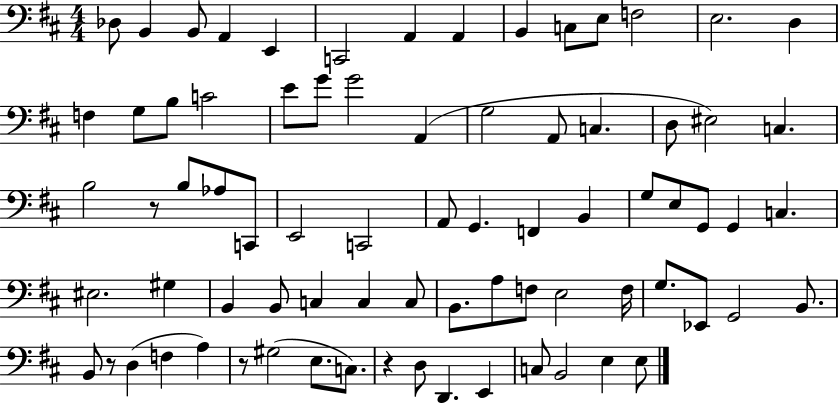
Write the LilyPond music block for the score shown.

{
  \clef bass
  \numericTimeSignature
  \time 4/4
  \key d \major
  des8 b,4 b,8 a,4 e,4 | c,2 a,4 a,4 | b,4 c8 e8 f2 | e2. d4 | \break f4 g8 b8 c'2 | e'8 g'8 g'2 a,4( | g2 a,8 c4. | d8 eis2) c4. | \break b2 r8 b8 aes8 c,8 | e,2 c,2 | a,8 g,4. f,4 b,4 | g8 e8 g,8 g,4 c4. | \break eis2. gis4 | b,4 b,8 c4 c4 c8 | b,8. a8 f8 e2 f16 | g8. ees,8 g,2 b,8. | \break b,8 r8 d4( f4 a4) | r8 gis2( e8. c8.) | r4 d8 d,4. e,4 | c8 b,2 e4 e8 | \break \bar "|."
}